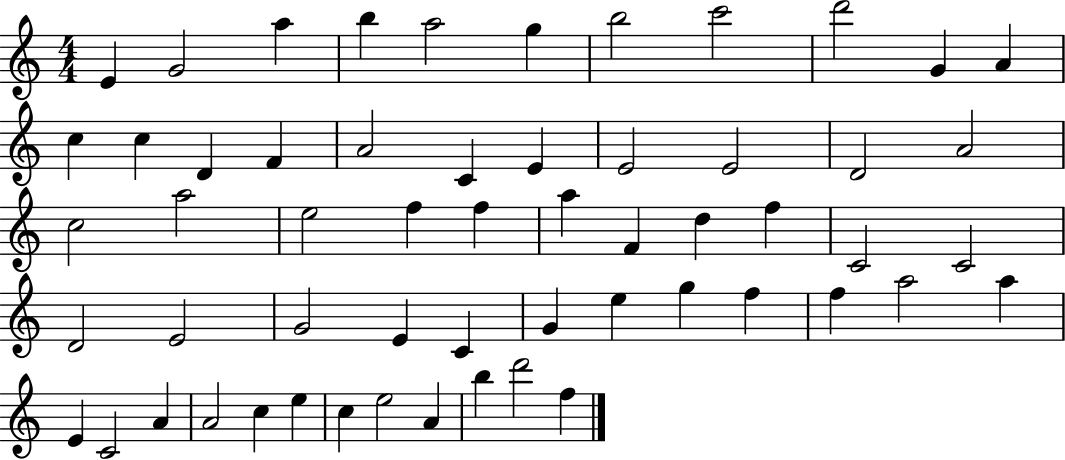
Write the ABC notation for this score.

X:1
T:
M:4/4
L:1/8
K:C
E2 G4 a2 | b2 a4 g2 | b4 c'4 | d'4 G2 A2 |
c2 c2 D2 F2 | A4 C2 E2 | E4 E4 | D4 A4 |
c4 a4 | e4 f2 f2 | a2 F2 d2 f2 | C4 C4 |
D4 E4 | G4 E2 C2 | G2 e2 g2 f2 | f2 a4 a2 |
E2 C4 A2 | A4 c2 e2 | c2 e4 A2 | b2 d'4 f2 |]